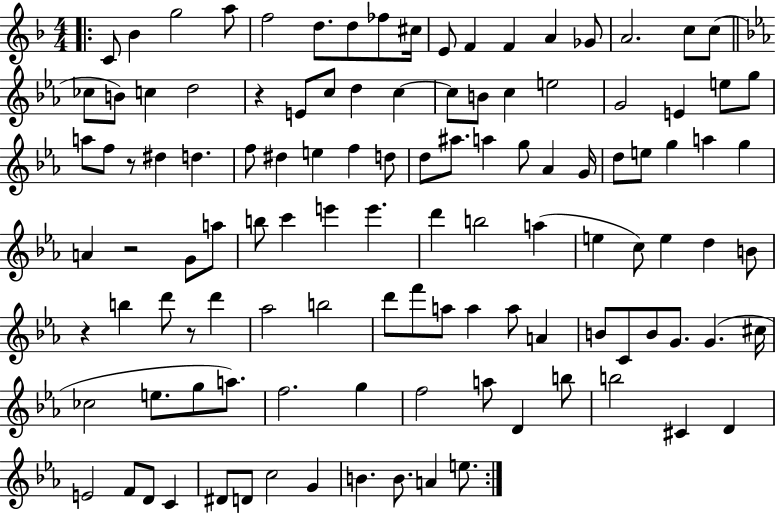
X:1
T:
M:4/4
L:1/8
K:F
|: C B2 g4 a | f4 d3/2 d _f ^c/2 | E F2 F2 A2 _G | A6 c (c ||
K:Cm
_c =B) =c2 d4 | z2 =E c d2 c2- | c =B c2 =e4 | G4 =E2 =e g |
=a f z ^d2 =d3 | f ^d2 =e2 f2 =d | d ^a3/2 =a2 g _A2 G/2 | d =e g2 =a2 g2 |
=A2 z4 G =a | =b c'2 =e'2 =e'3 | d'2 =b4 (=a2 | =e2 c) =e2 d2 =B |
z2 =b2 d' z d'2 | a4 =b4 | d' f' =a =a2 =a =A2 | =B C =B G3/2 (G3 ^c/2 |
_c4 =e3/2 g =a3/2) | f6 g2 | f4 =a D2 =b | =b4 ^C2 D2 |
=E4 F D C2 | ^D =D c4 G2 | =B3 =B3/2 =A2 =e3/2 :|